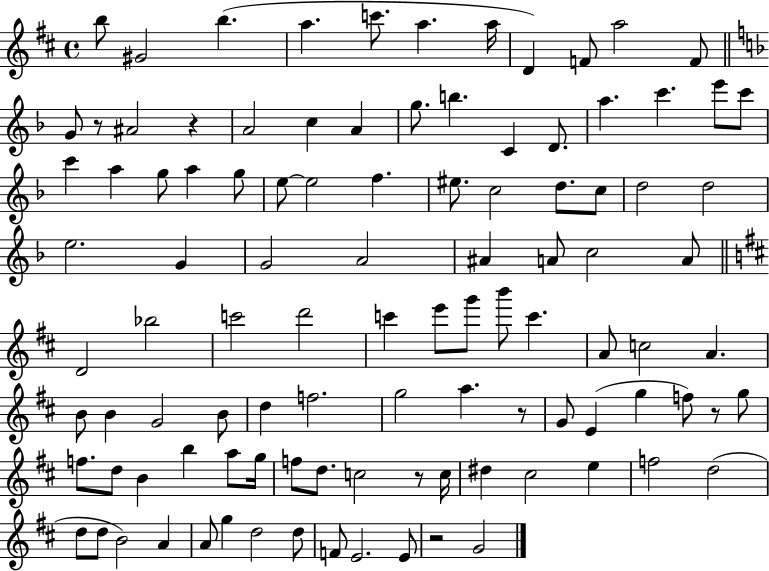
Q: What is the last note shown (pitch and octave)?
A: G4